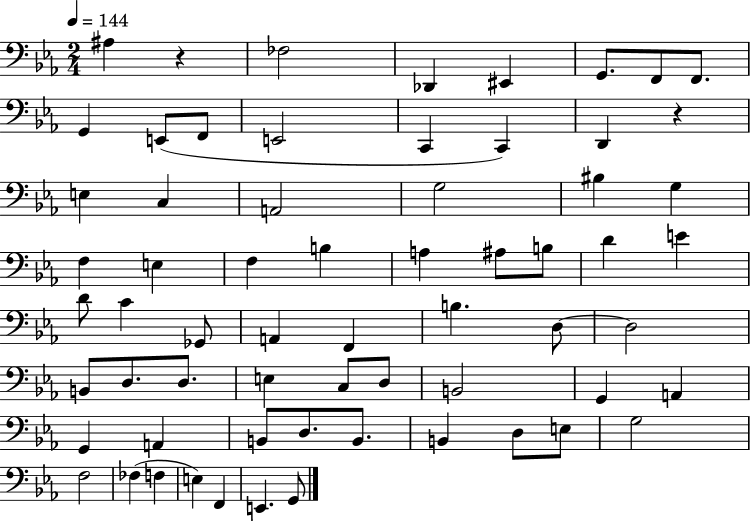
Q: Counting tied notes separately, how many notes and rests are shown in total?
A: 64